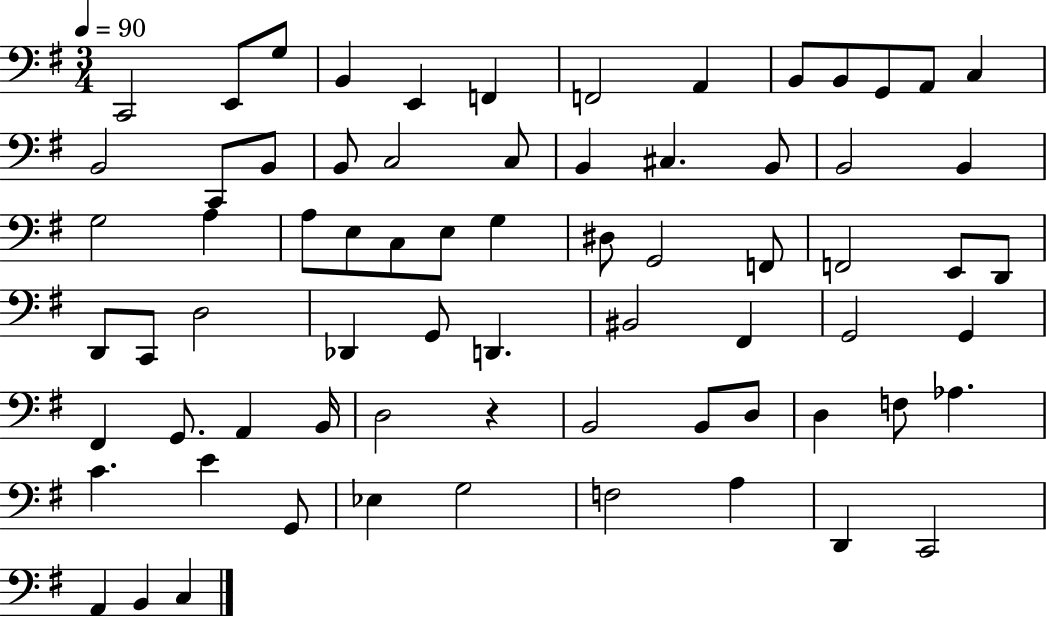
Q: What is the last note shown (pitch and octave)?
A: C3